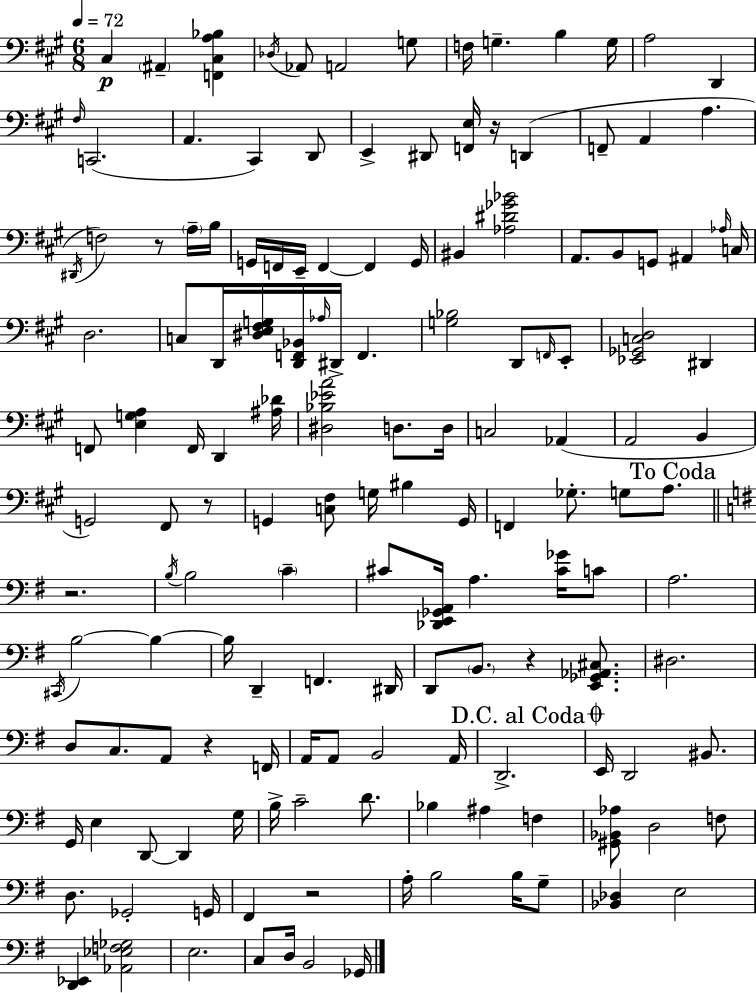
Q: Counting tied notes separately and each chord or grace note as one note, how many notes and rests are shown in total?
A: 150